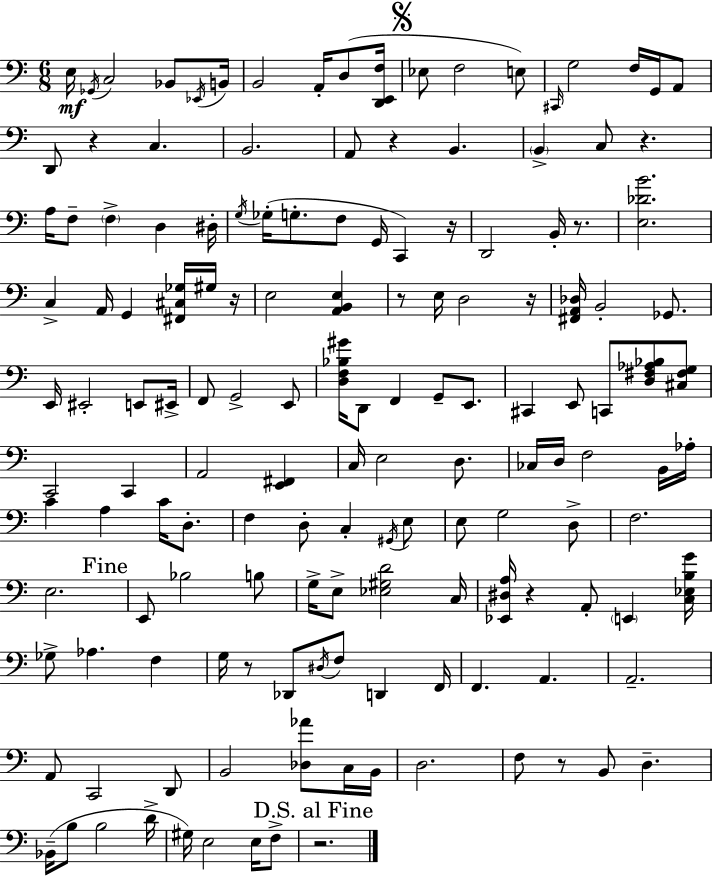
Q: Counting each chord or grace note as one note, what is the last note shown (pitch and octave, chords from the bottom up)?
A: F3